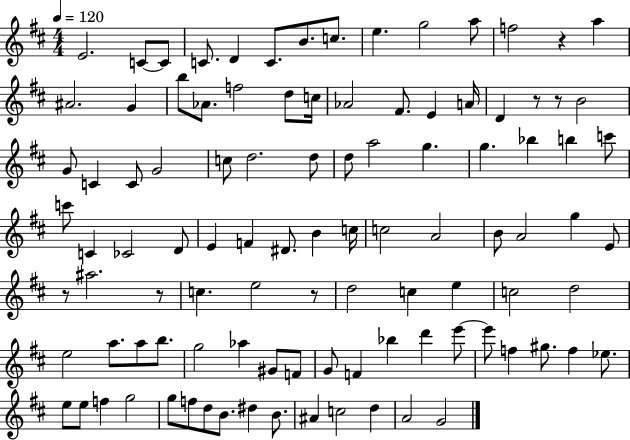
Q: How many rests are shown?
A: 6